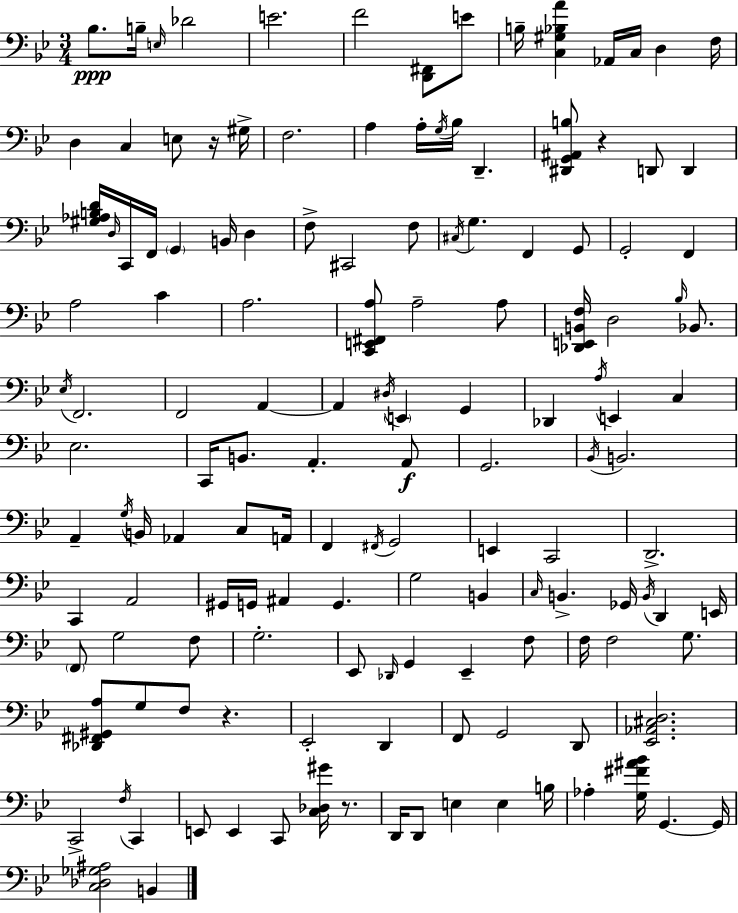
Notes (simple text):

Bb3/e. B3/s {E3/s} Db4/h E4/h. F4/h [D2,F#2]/e E4/e B3/s [C3,G#3,Bb3,A4]/q Ab2/s C3/s D3/q F3/s D3/q C3/q E3/e R/s G#3/s F3/h. A3/q A3/s {G3/s} Bb3/s D2/q. [D#2,G2,A#2,B3]/e R/q D2/e D2/q [G#3,Ab3,B3,D4]/s {D3/s} C2/s F2/s G2/q B2/s D3/q F3/e C#2/h F3/e {C#3/s} G3/q. F2/q G2/e G2/h F2/q A3/h C4/q A3/h. [C2,E2,F#2,A3]/e A3/h A3/e [Db2,E2,B2,F3]/s D3/h {Bb3/s} Bb2/e. {Eb3/s} F2/h. F2/h A2/q A2/q {D#3/s} E2/q G2/q Db2/q {A3/s} E2/q C3/q Eb3/h. C2/s B2/e. A2/q. A2/e G2/h. {Bb2/s} B2/h. A2/q {G3/s} B2/s Ab2/q C3/e A2/s F2/q {F#2/s} G2/h E2/q C2/h D2/h. C2/q A2/h G#2/s G2/s A#2/q G2/q. G3/h B2/q {C3/s} B2/q. Gb2/s {B2/s} D2/q E2/s F2/e G3/h F3/e G3/h. Eb2/e {Db2/s} G2/q Eb2/q F3/e F3/s F3/h G3/e. [Db2,F#2,G#2,A3]/e G3/e F3/e R/q. Eb2/h D2/q F2/e G2/h D2/e [Eb2,Ab2,C#3,D3]/h. C2/h {F3/s} C2/q E2/e E2/q C2/e [C3,Db3,G#4]/s R/e. D2/s D2/e E3/q E3/q B3/s Ab3/q [G3,F#4,A#4,Bb4]/s G2/q. G2/s [C3,Db3,Gb3,A#3]/h B2/q